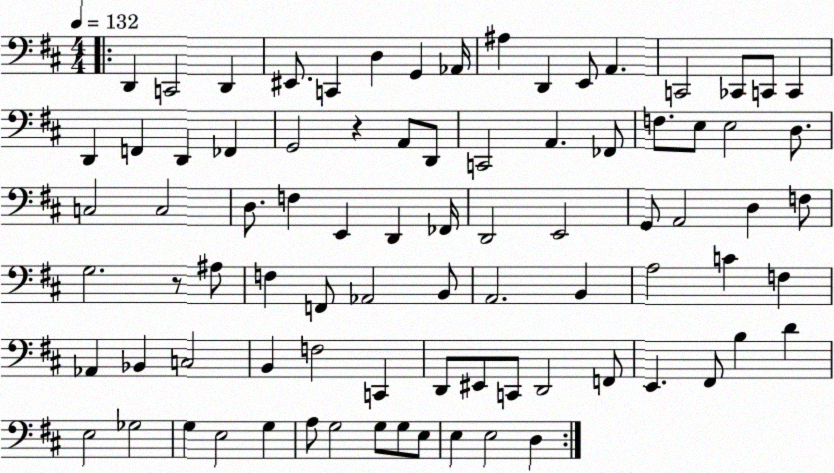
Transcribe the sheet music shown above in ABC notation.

X:1
T:
M:4/4
L:1/8
Q:1/4=132
K:D clef=bass
|: D,,2 =C,,4 D,,2 | ^E,,3/2 =C,,2 D,2 G,,2 _A,,/2 | ^A,2 D,,2 E,, =A,,3 | =C,,4 _C,, =C,, =C,,2 |
D,,2 =F,,2 D,,2 _F,,2 | G,,4 z2 A,, D,, | =C,,4 A,,3 _F,, | =F,3/2 E, E,4 D,3/2 |
=C,4 =C,4 | D,3/2 =F,2 E,,2 D,,2 _F,,/2 | D,,4 E,,4 | G,, A,,4 D,2 =F, |
G,6 z ^A, | =F,2 =F,, _A,,4 B,, | A,,6 B,,2 | A,4 =C2 =F,2 |
_A,,2 _B,,2 =C,4 | B,,2 =F,4 =C,,2 | D,, ^E,, =C,, D,,4 =F,, | E,,3 F,, B,2 D2 |
E,4 _G,4 | G,2 E,4 G,2 | A, G,4 G, G, E, | E,2 E,4 D,2 :|